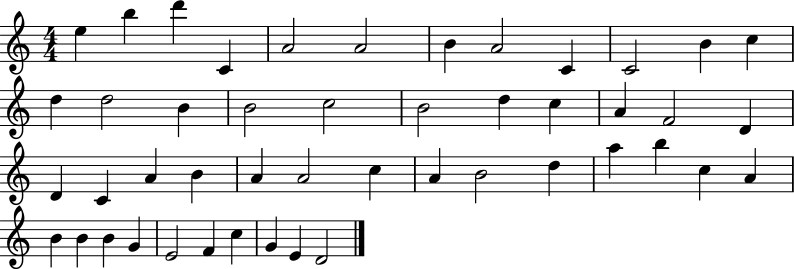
E5/q B5/q D6/q C4/q A4/h A4/h B4/q A4/h C4/q C4/h B4/q C5/q D5/q D5/h B4/q B4/h C5/h B4/h D5/q C5/q A4/q F4/h D4/q D4/q C4/q A4/q B4/q A4/q A4/h C5/q A4/q B4/h D5/q A5/q B5/q C5/q A4/q B4/q B4/q B4/q G4/q E4/h F4/q C5/q G4/q E4/q D4/h